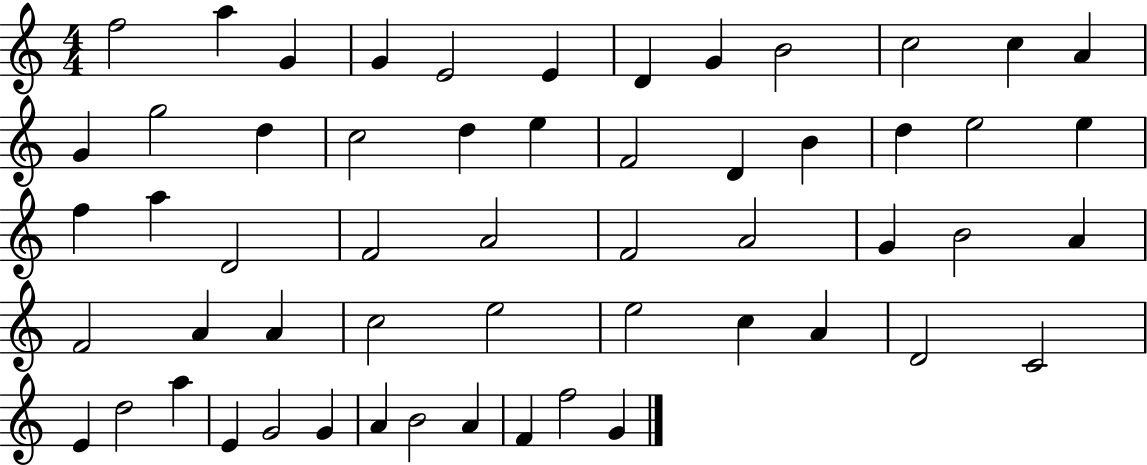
F5/h A5/q G4/q G4/q E4/h E4/q D4/q G4/q B4/h C5/h C5/q A4/q G4/q G5/h D5/q C5/h D5/q E5/q F4/h D4/q B4/q D5/q E5/h E5/q F5/q A5/q D4/h F4/h A4/h F4/h A4/h G4/q B4/h A4/q F4/h A4/q A4/q C5/h E5/h E5/h C5/q A4/q D4/h C4/h E4/q D5/h A5/q E4/q G4/h G4/q A4/q B4/h A4/q F4/q F5/h G4/q